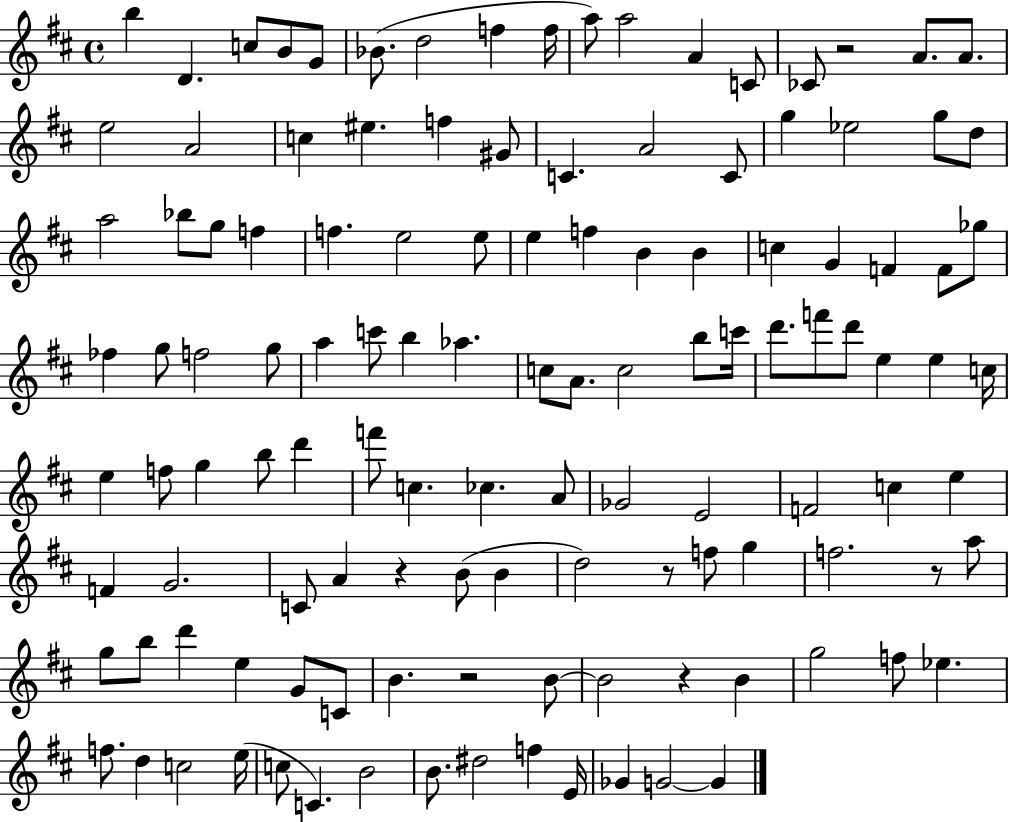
X:1
T:
M:C
L:1/8
K:D
b2 D3 =c B G | (_B3/2 d4 =f2 =f/2 | a) a4 A2 =C | _C z4 A3/2 A3/2 |
e4 A4 | =c2 ^e3 =f2 ^G | =C3 A4 =C | g2 _e4 g d |
a4 _b g =f2 | =f3 e4 e | e2 =f2 B2 B2 | =c2 G2 =F2 =F _g |
_f2 g =f4 g | a2 =c' b2 _a3 | =c A3/2 =c4 b =c'/2 | d'3/2 =f' d' e2 e2 =c/2 |
e2 =f g2 b d'2 | =f' =c3 _c3 A | _G4 E4 | =F4 =c2 e2 |
=F2 G6 | =C A2 z2 (B B2 | d4) z =f g2 | =f6 z a |
g b d'2 e2 G =C | B3 z4 B- | B4 z2 B2 | g4 =f _e3 |
=f3/2 d2 =c4 (e/2 | =c =C3) B4 | B3/2 ^d4 =f2 E/2 | _G2 =G4- =G2 |]